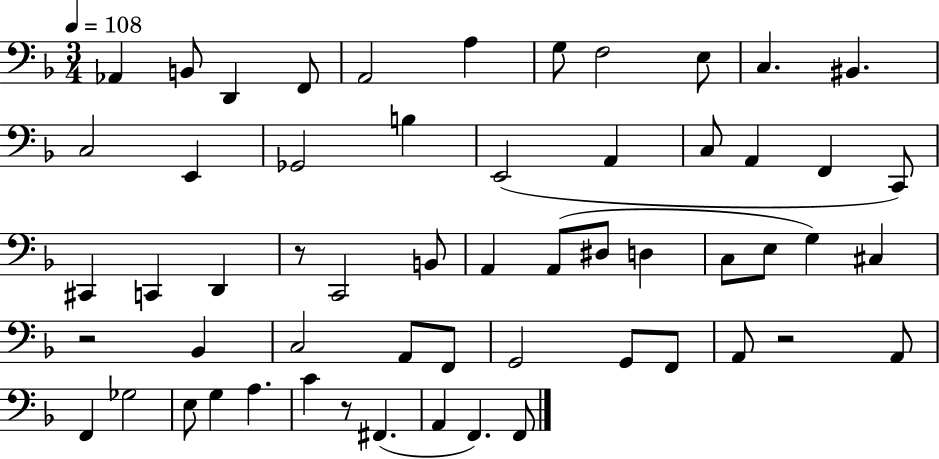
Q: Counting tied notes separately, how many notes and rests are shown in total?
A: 57